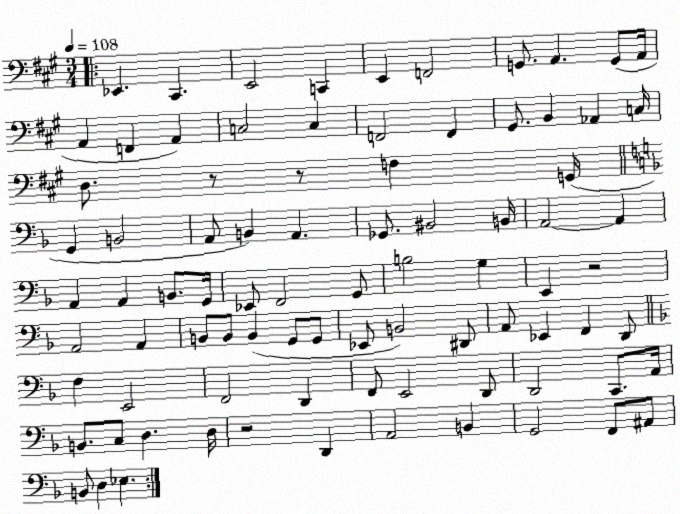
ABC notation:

X:1
T:
M:3/4
L:1/8
Q:1/4=108
K:A clef=bass
|: _E,,3 C,,3 | E,,4 =C,,2 | E,,2 =F,,4 | =G,,3/2 A,,3 (=G,, A,,/2 |
A,,2 =F,,2 A,,2) | =C,4 =C,2 | =F,,4 =F,,2 | G,,3/2 B,,2 _A,,2 =C,/2 |
D,3/2 z z =F,2 (=G,,/2 ||
K:F clef=bass
G,,2 =B,,4 | A,, =B,,2) A,,3 | _G,,3/2 ^B,,4 =B,,/2 | A,,4- A,,2 |
A,,2 A,,2 =B,,3/2 G,,/2 | _E,, F,,4 G,, | =B,4 G,2 | E,,2 z4 |
A,,4 A,,2 | =B,, =B,, (=B,,2 G,, G,, | _E,, =B,,4) ^D,, | A,, _E,,2 F,,2 D,, ||
K:F clef=bass
F,2 E,,4 | F,,4 D,,2 | F,, E,,4 D,, | D,,4 C,,3/2 A,,/2 |
=B,,3/2 C, D,3 D,/2 | z4 D,,2 | A,,4 =B,,2 | G,,4 F,, ^A,, |
=B,, D,2 _E,3 :|